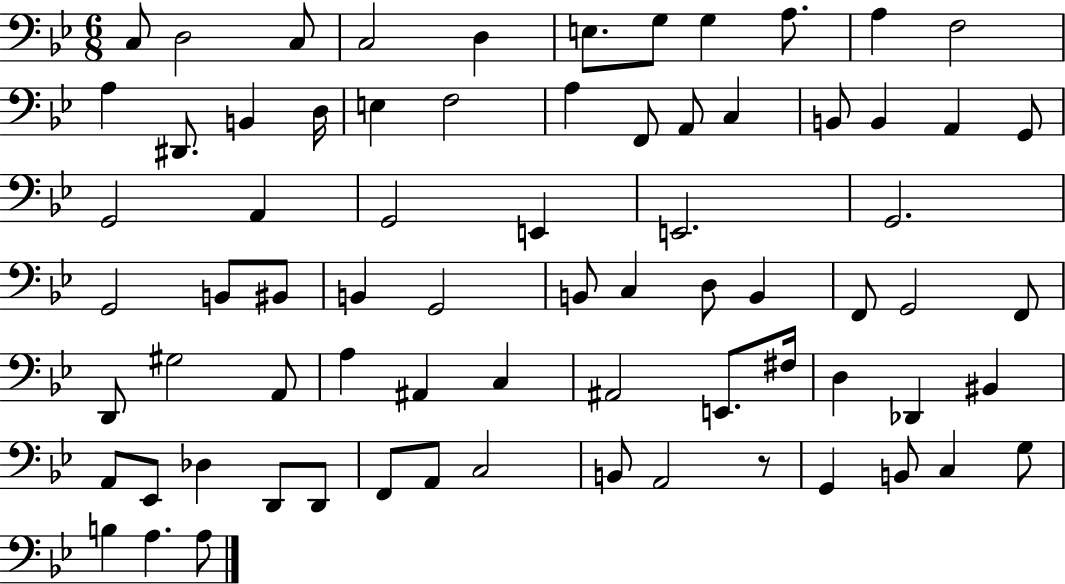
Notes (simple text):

C3/e D3/h C3/e C3/h D3/q E3/e. G3/e G3/q A3/e. A3/q F3/h A3/q D#2/e. B2/q D3/s E3/q F3/h A3/q F2/e A2/e C3/q B2/e B2/q A2/q G2/e G2/h A2/q G2/h E2/q E2/h. G2/h. G2/h B2/e B#2/e B2/q G2/h B2/e C3/q D3/e B2/q F2/e G2/h F2/e D2/e G#3/h A2/e A3/q A#2/q C3/q A#2/h E2/e. F#3/s D3/q Db2/q B#2/q A2/e Eb2/e Db3/q D2/e D2/e F2/e A2/e C3/h B2/e A2/h R/e G2/q B2/e C3/q G3/e B3/q A3/q. A3/e